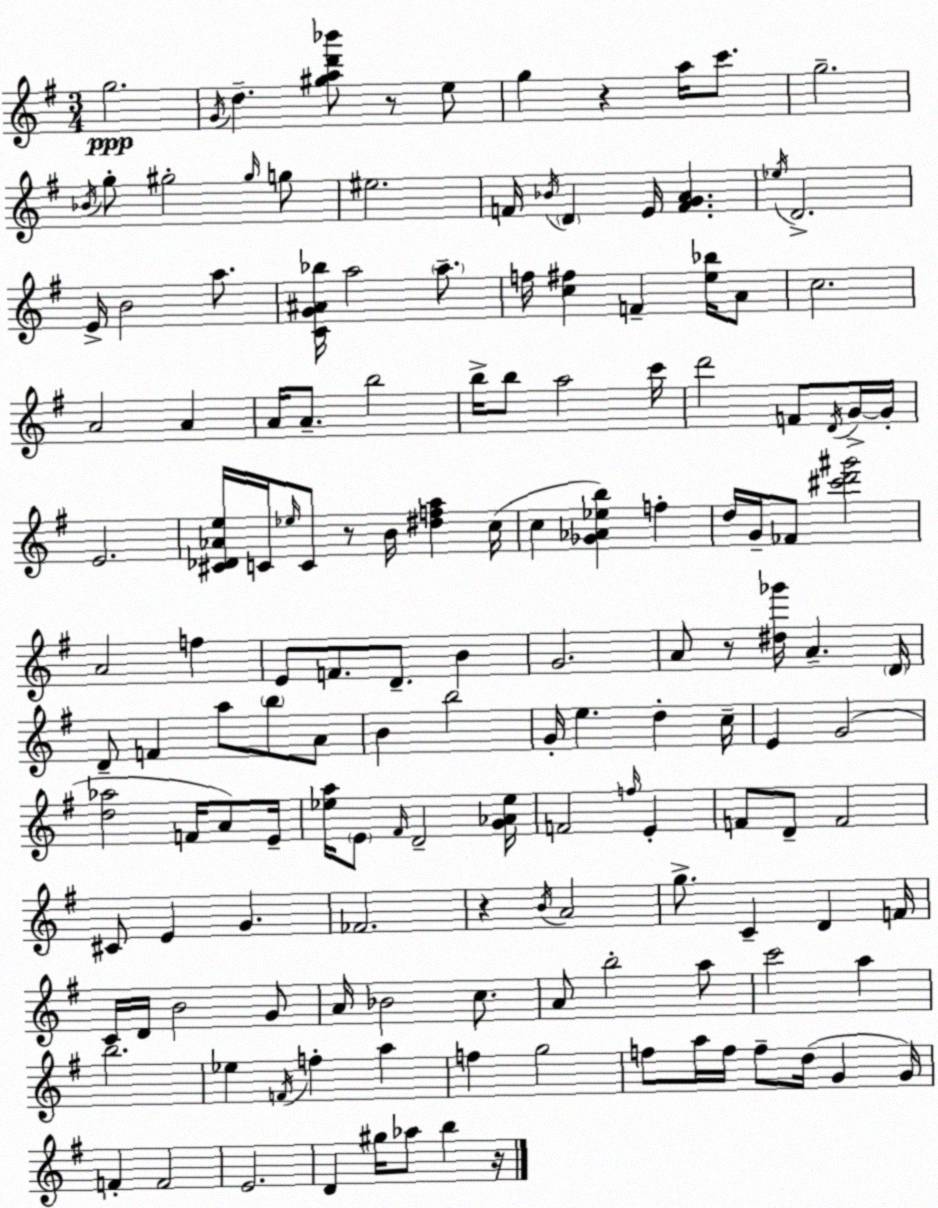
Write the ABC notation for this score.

X:1
T:
M:3/4
L:1/8
K:G
!ppp!g6 | {/G/2} !tenuto!d3 [^gad'_b'] z e | g2 z2 a/2 c'3/2 | !tenuto!g6 |
{/_B/2} .g .^g4 {^g/2} =g | ^e6 | =F/2 {/_B/2} D2 E/2 [=FGA]3 | {/_e/2} !accent!D6 |
!accent!E/2 B4 a3/2 | [CG^A_b]/2 =a4 !tenuto!=a3/2 | =f/2 [c^f]2 !tenuto!=F2 [e_b]/2 A | c6 |
A4 A2 | A/2 !tenuto!A3/2 b4 | !accent!b/2 b a4 c'/2 | d'4 =F {/D/2} !accent!G/2- .G/2 |
E6 | [^C_D_Ae]/2 =C/2 {_e/2} =C z B/2 [^d=f=a]2 (=c/2 | c2 [_G_A_eb]2) .=f2 | d/2 !tenuto!G/2 _F [^c'd'^g']4 |
A4 =f2 | E =F3/2 !tenuto!D3/2 B2 | G6 | A z [^d_g']/2 !tenuto!A3 =D/2 |
!tenuto!D =F2 a b A | B2 b4 | .G/2 e3 .d2 !tenuto!c/2 | E2 (G4 |
[d_a]4 =F/2 =A) !tenuto!E/2 | [_ea]/2 =E {F/2} !tenuto!D4 [G_A_e]/2 | =F4 {=f/2} .E2 | =F !tenuto!D =F4 |
^C E2 G3 | _F6 | z2 {/B/2} A4 | !accent!g3/2 !tenuto!C2 D2 =F/2 |
C/2 D/2 B4 G | A/2 _B4 c3/2 | A .b4 a | c'4 a2 |
b6 | _e2 {/=F/2} .=f2 a2 | =f2 g4 | =f a/2 =f/2 !tenuto!=f (d/2 G2 G/2) |
.=F2 =F4 | E6 | D2 ^g/2 _a b2 z/2 |]